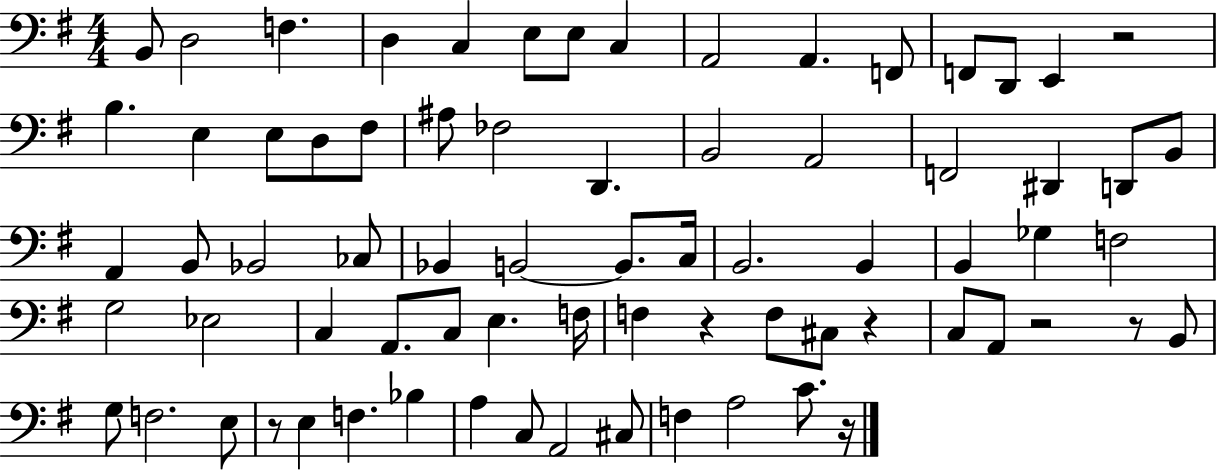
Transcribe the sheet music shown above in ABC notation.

X:1
T:
M:4/4
L:1/8
K:G clef=bass
B,, D,4 =F,3 | D,2 C,2 E, E, C,2 | A,,4 A,,3 =F,, | =F,, D,, E,,2 z4 |
B,3 E,2 E, D, F, | ^A, _F,4 D,,3 | B,,4 A,,4 | =F,,4 ^D,,2 =D,, B,, |
A,,2 B,, _B,,4 _C, | _B,,2 =B,,4- =B,,3/2 C,/2 | B,,6 B,,2 | B,,2 _G,2 =F,4 |
G,4 _E,4 | C,2 A,,3/2 C, E,3 =F,/2 | =F,2 z2 =F, ^C, z2 | C, A,, z4 z B,, |
G, =F,6 E, | z E,2 =F,3 _B,2 | A,2 C, A,,4 ^C, | =F,2 A,4 C3/2 z/2 |]